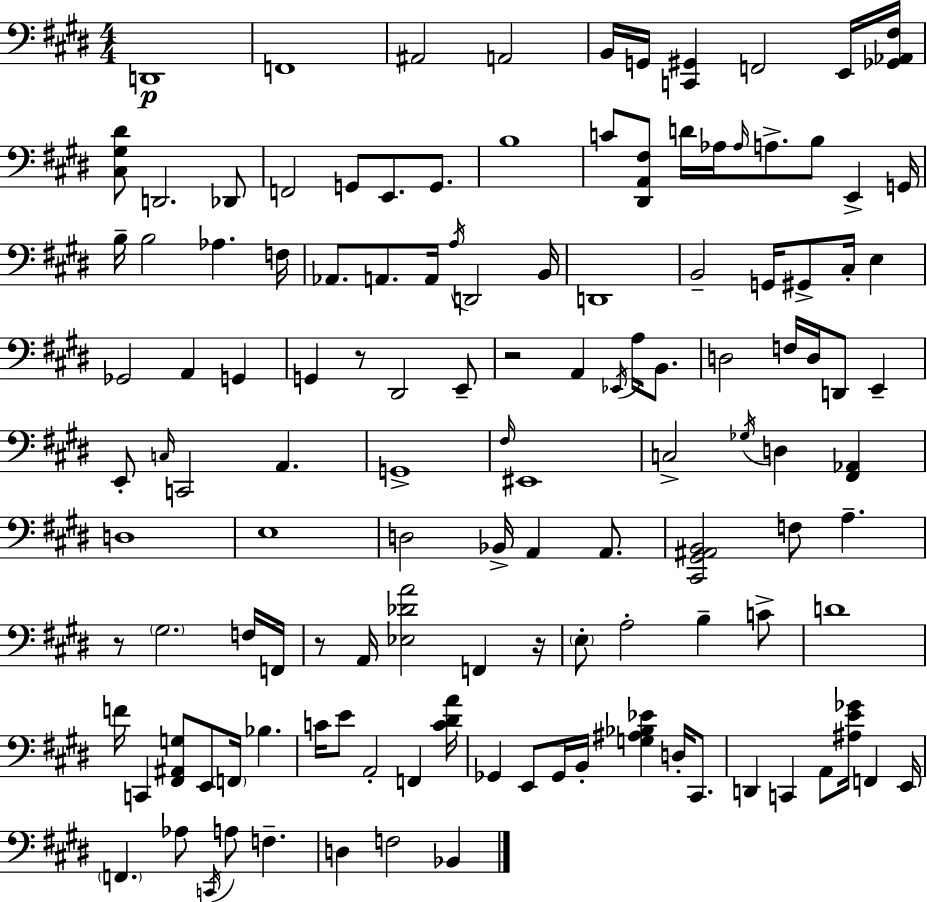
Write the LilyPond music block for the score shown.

{
  \clef bass
  \numericTimeSignature
  \time 4/4
  \key e \major
  d,1\p | f,1 | ais,2 a,2 | b,16 g,16 <c, gis,>4 f,2 e,16 <ges, aes, fis>16 | \break <cis gis dis'>8 d,2. des,8 | f,2 g,8 e,8. g,8. | b1 | c'8 <dis, a, fis>8 d'16 aes16 \grace { aes16 } a8.-> b8 e,4-> g,16 | \break b16-- b2 aes4. f16 | aes,8. a,8. a,16 \acciaccatura { a16 } d,2 b,16 | d,1 | b,2-- g,16 gis,8-> cis16-. e4 | \break ges,2 a,4 g,4 | g,4 r8 dis,2 e,8-- | r2 a,4 \acciaccatura { ees,16 } a16 b,8. | d2 f16 d16 d,8 e,4-- | \break e,8-. \grace { c16 } c,2 a,4. | g,1-> | \grace { fis16 } eis,1 | c2-> \acciaccatura { ges16 } d4 <fis, aes,>4 | \break d1 | e1 | d2 bes,16-> a,4 a,8. | <cis, gis, ais, b,>2 f8 a4.-- | \break r8 \parenthesize gis2. f16 f,16 | r8 a,16 <ees des' a'>2 f,4 r16 | \parenthesize e8-. a2-. b4-- c'8-> | d'1 | \break f'16 c,4 <fis, ais, g>8 e,8 \parenthesize f,16 bes4. | c'16 e'8 a,2-. f,4 <c' dis' a'>16 | ges,4 e,8 ges,16 b,16-. <g ais bes ees'>4 d16-. cis,8. | d,4 c,4 a,8 <ais e' ges'>16 f,4 e,16 | \break \parenthesize f,4. aes8 \acciaccatura { c,16 } a8 f4.-- | d4 f2 bes,4 | \bar "|."
}